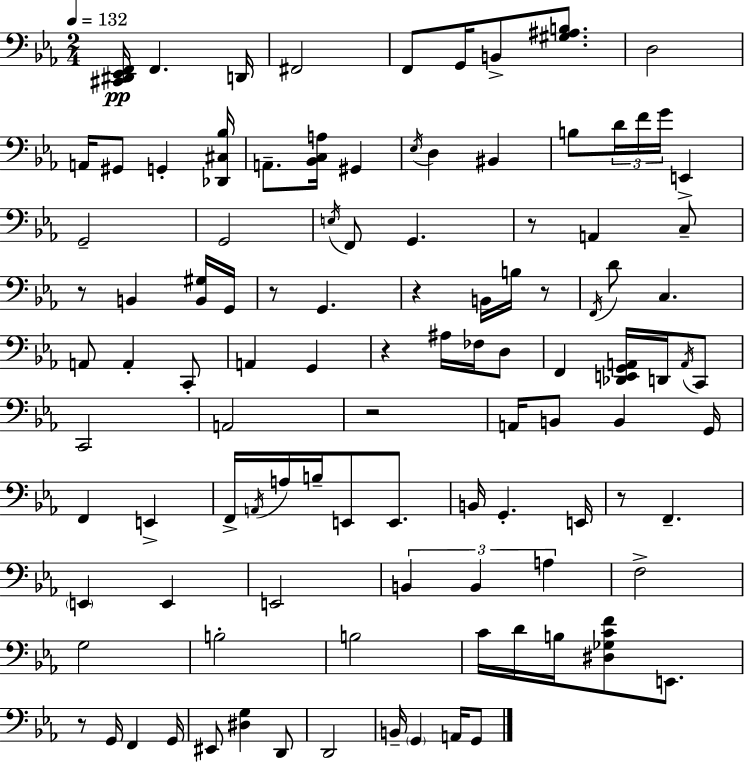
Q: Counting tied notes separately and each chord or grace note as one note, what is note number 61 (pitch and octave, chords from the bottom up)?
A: E2